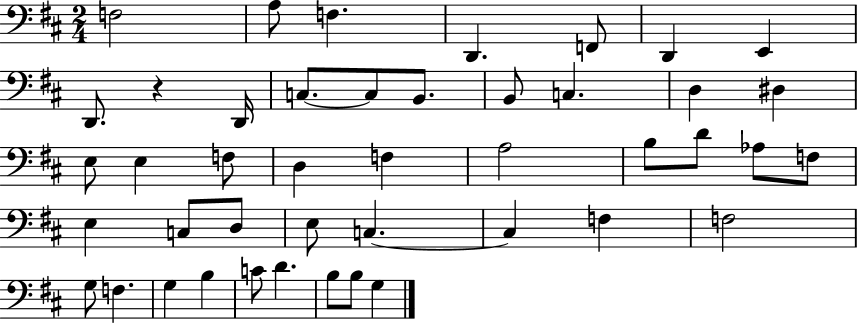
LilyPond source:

{
  \clef bass
  \numericTimeSignature
  \time 2/4
  \key d \major
  f2 | a8 f4. | d,4. f,8 | d,4 e,4 | \break d,8. r4 d,16 | c8.~ c8 b,8. | b,8 c4. | d4 dis4 | \break e8 e4 f8 | d4 f4 | a2 | b8 d'8 aes8 f8 | \break e4 c8 d8 | e8 c4.~ | c4 f4 | f2 | \break g8 f4. | g4 b4 | c'8 d'4. | b8 b8 g4 | \break \bar "|."
}